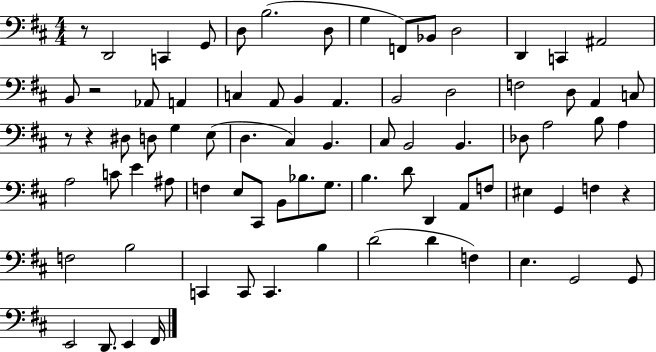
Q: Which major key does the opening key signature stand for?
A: D major